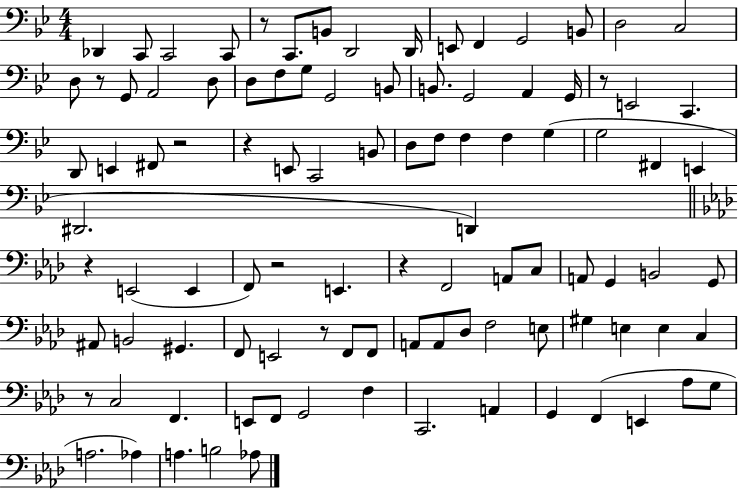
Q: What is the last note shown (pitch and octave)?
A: Ab3